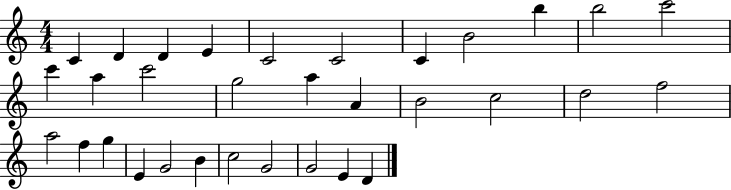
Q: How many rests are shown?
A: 0